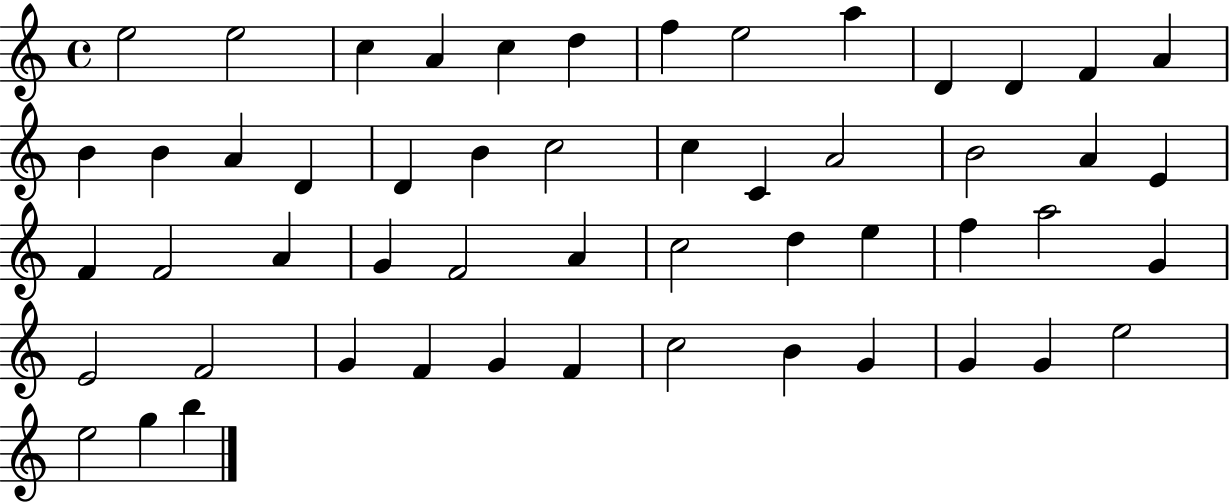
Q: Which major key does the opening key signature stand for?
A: C major